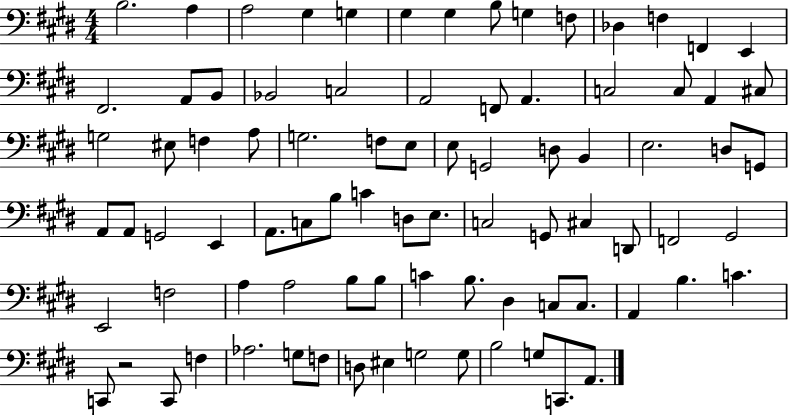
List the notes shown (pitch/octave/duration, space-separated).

B3/h. A3/q A3/h G#3/q G3/q G#3/q G#3/q B3/e G3/q F3/e Db3/q F3/q F2/q E2/q F#2/h. A2/e B2/e Bb2/h C3/h A2/h F2/e A2/q. C3/h C3/e A2/q C#3/e G3/h E#3/e F3/q A3/e G3/h. F3/e E3/e E3/e G2/h D3/e B2/q E3/h. D3/e G2/e A2/e A2/e G2/h E2/q A2/e. C3/e B3/e C4/q D3/e E3/e. C3/h G2/e C#3/q D2/e F2/h G#2/h E2/h F3/h A3/q A3/h B3/e B3/e C4/q B3/e. D#3/q C3/e C3/e. A2/q B3/q. C4/q. C2/e R/h C2/e F3/q Ab3/h. G3/e F3/e D3/e E#3/q G3/h G3/e B3/h G3/e C2/e. A2/e.